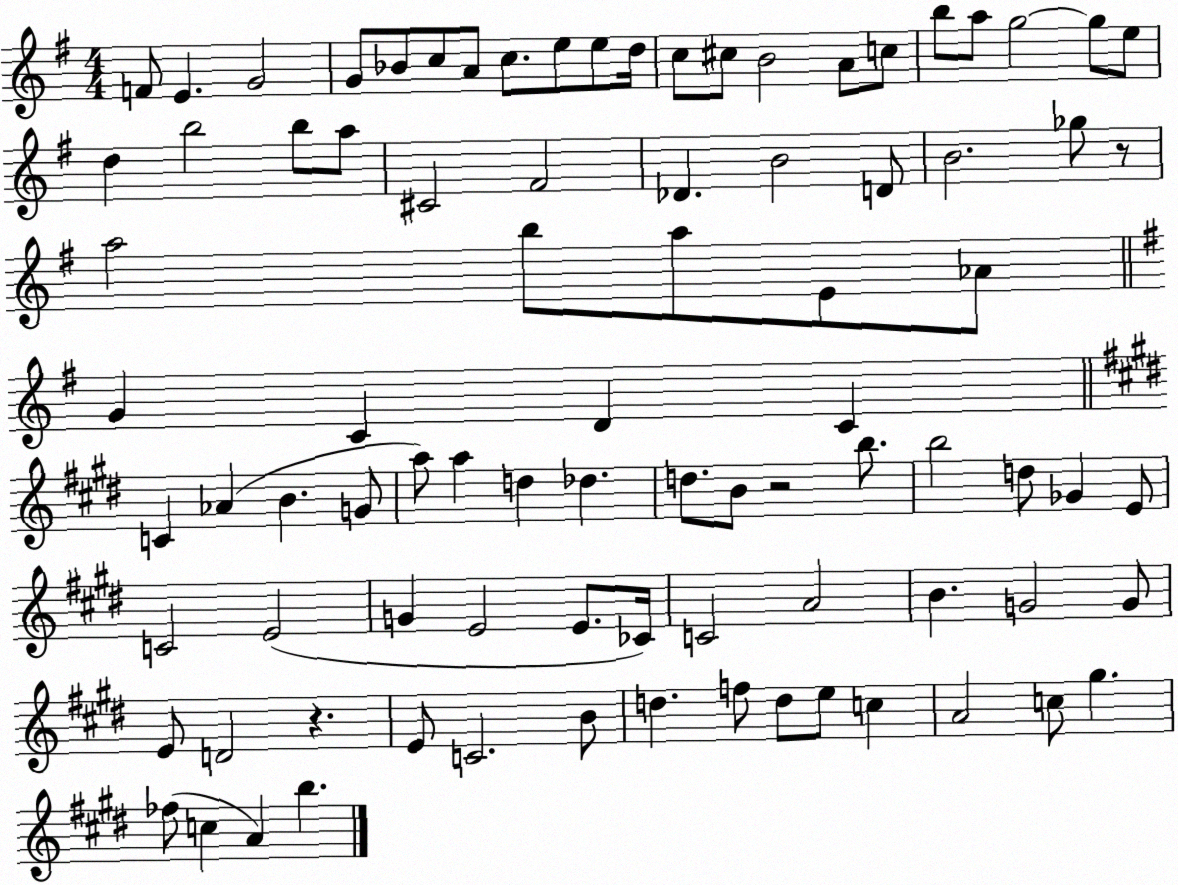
X:1
T:
M:4/4
L:1/8
K:G
=F E3 G4 | G _B c A c3/2 e e d/2 | c ^c B4 A =c | b a g4- g e |
d2 b4 b a | ^C4 F4 | _D3 B4 =D | B6 _g z |
a4 b a E _A ||
K:G
G2 C2 D2 C2 ||
K:E
=C2 (_A2 B3 =G | a) a2 =d2 _d3 | =d3/2 B z4 b3/2 | b4 =d _G2 E |
=C4 (E4 | =G2 E4 E3/2 _C/2) | =C4 A4 | B3 =G4 =G |
E =D4 z3 | E =C6 B | =d3 =f =d e =c2 | A4 =c g3 |
(_f =c2 A2) b3 |]